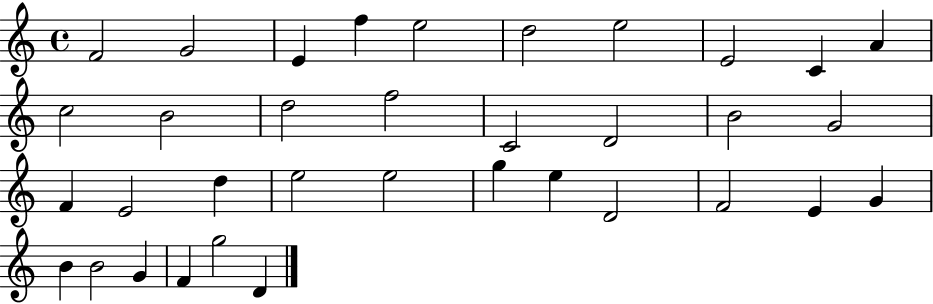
X:1
T:
M:C
L:1/8
K:C
F4 G4 | E2 f2 e4 | d4 e4 | E4 C2 A2 |
c4 B4 | d4 f4 | C4 D4 | B4 G4 |
F2 E4 d2 | e4 e4 | g2 e2 D4 | F4 E2 G2 |
B2 B4 G2 | F2 g4 D2 |]